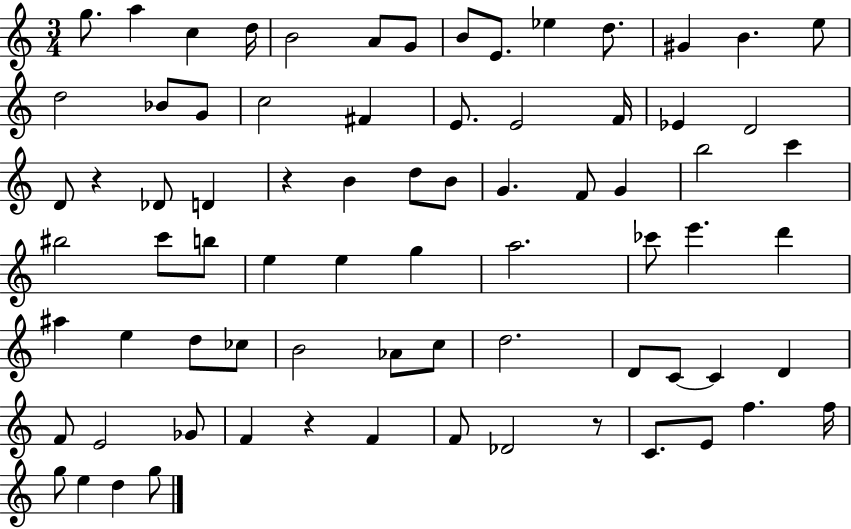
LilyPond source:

{
  \clef treble
  \numericTimeSignature
  \time 3/4
  \key c \major
  g''8. a''4 c''4 d''16 | b'2 a'8 g'8 | b'8 e'8. ees''4 d''8. | gis'4 b'4. e''8 | \break d''2 bes'8 g'8 | c''2 fis'4 | e'8. e'2 f'16 | ees'4 d'2 | \break d'8 r4 des'8 d'4 | r4 b'4 d''8 b'8 | g'4. f'8 g'4 | b''2 c'''4 | \break bis''2 c'''8 b''8 | e''4 e''4 g''4 | a''2. | ces'''8 e'''4. d'''4 | \break ais''4 e''4 d''8 ces''8 | b'2 aes'8 c''8 | d''2. | d'8 c'8~ c'4 d'4 | \break f'8 e'2 ges'8 | f'4 r4 f'4 | f'8 des'2 r8 | c'8. e'8 f''4. f''16 | \break g''8 e''4 d''4 g''8 | \bar "|."
}